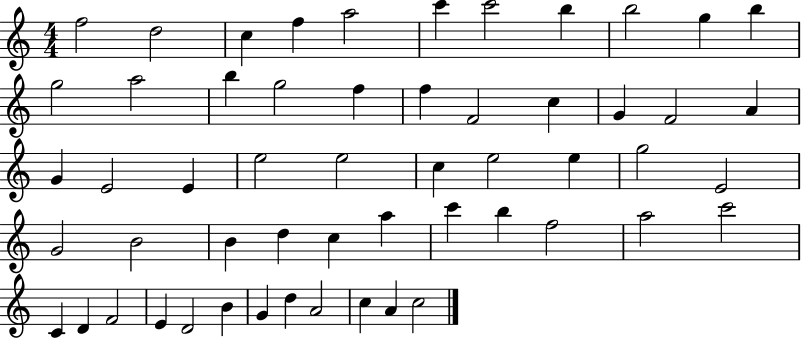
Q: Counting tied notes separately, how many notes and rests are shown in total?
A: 55